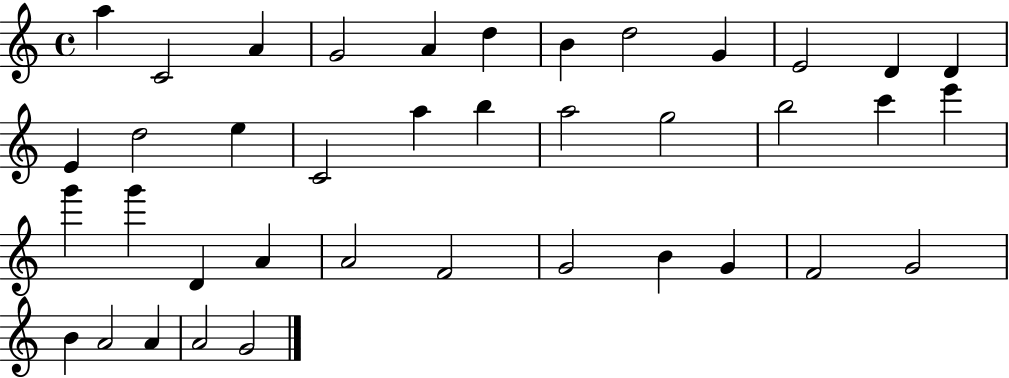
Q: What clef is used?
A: treble